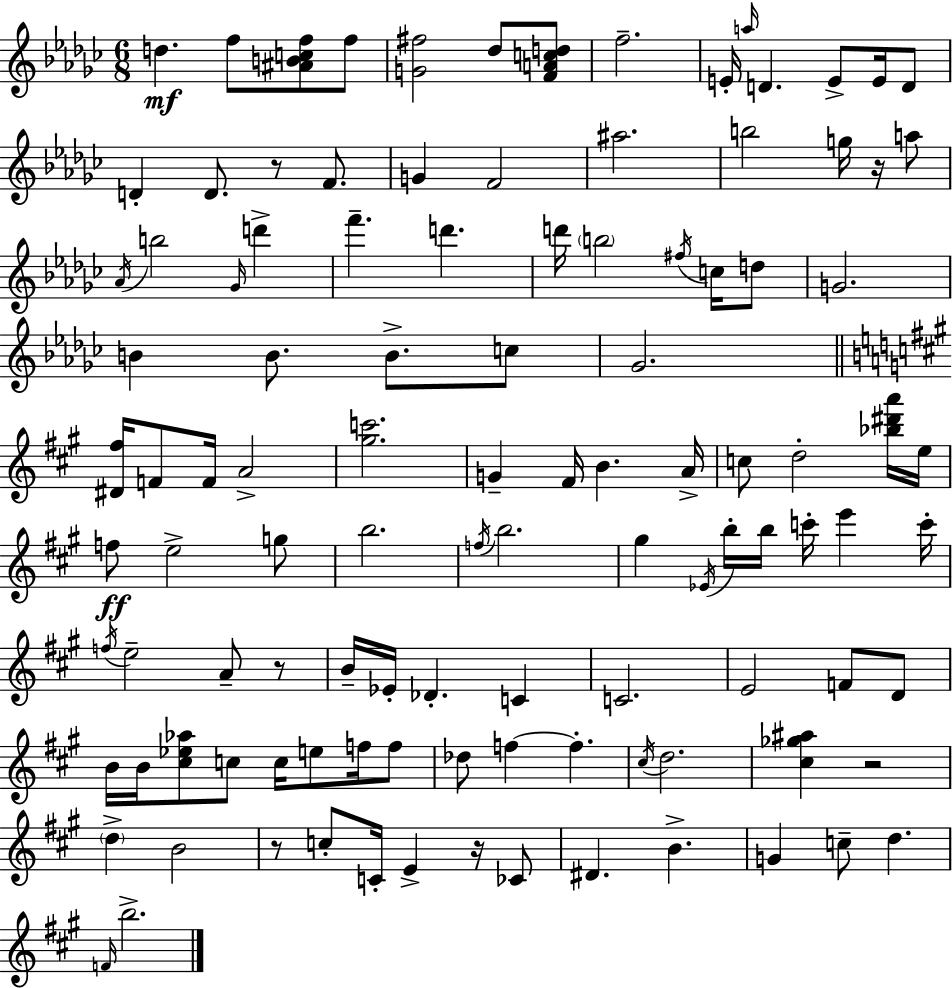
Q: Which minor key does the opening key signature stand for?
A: Eb minor